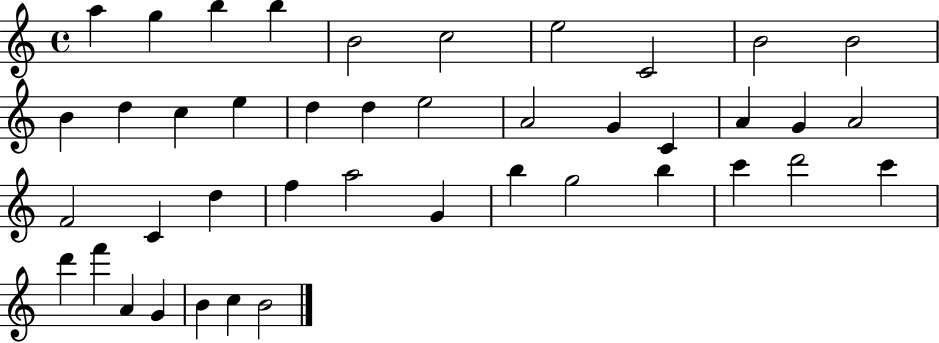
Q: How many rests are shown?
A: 0